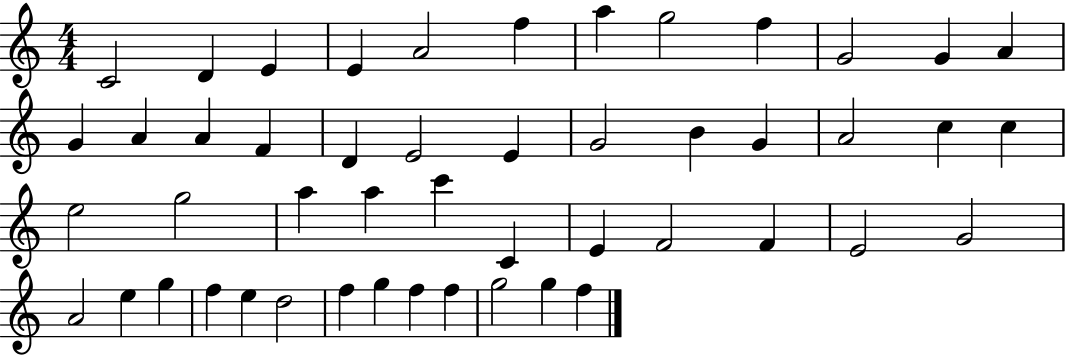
C4/h D4/q E4/q E4/q A4/h F5/q A5/q G5/h F5/q G4/h G4/q A4/q G4/q A4/q A4/q F4/q D4/q E4/h E4/q G4/h B4/q G4/q A4/h C5/q C5/q E5/h G5/h A5/q A5/q C6/q C4/q E4/q F4/h F4/q E4/h G4/h A4/h E5/q G5/q F5/q E5/q D5/h F5/q G5/q F5/q F5/q G5/h G5/q F5/q